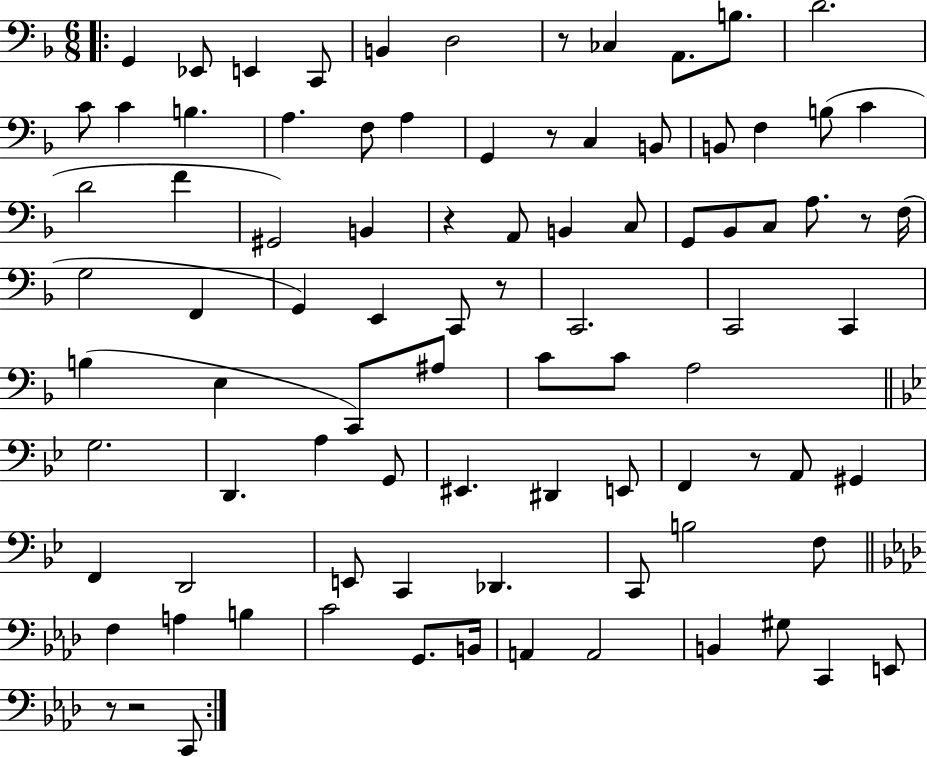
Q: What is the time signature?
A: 6/8